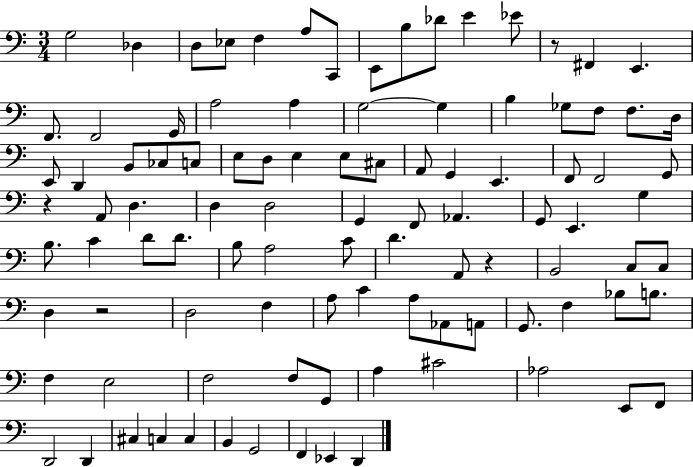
{
  \clef bass
  \numericTimeSignature
  \time 3/4
  \key c \major
  g2 des4 | d8 ees8 f4 a8 c,8 | e,8 b8 des'8 e'4 ees'8 | r8 fis,4 e,4. | \break f,8. f,2 g,16 | a2 a4 | g2~ g4 | b4 ges8 f8 f8. d16 | \break e,8 d,4 b,8 ces8 c8 | e8 d8 e4 e8 cis8 | a,8 g,4 e,4. | f,8 f,2 g,8 | \break r4 a,8 d4. | d4 d2 | g,4 f,8 aes,4. | g,8 e,4. g4 | \break b8. c'4 d'8 d'8. | b8 a2 c'8 | d'4. a,8 r4 | b,2 c8 c8 | \break d4 r2 | d2 f4 | a8 c'4 a8 aes,8 a,8 | g,8. f4 bes8 b8. | \break f4 e2 | f2 f8 g,8 | a4 cis'2 | aes2 e,8 f,8 | \break d,2 d,4 | cis4 c4 c4 | b,4 g,2 | f,4 ees,4 d,4 | \break \bar "|."
}